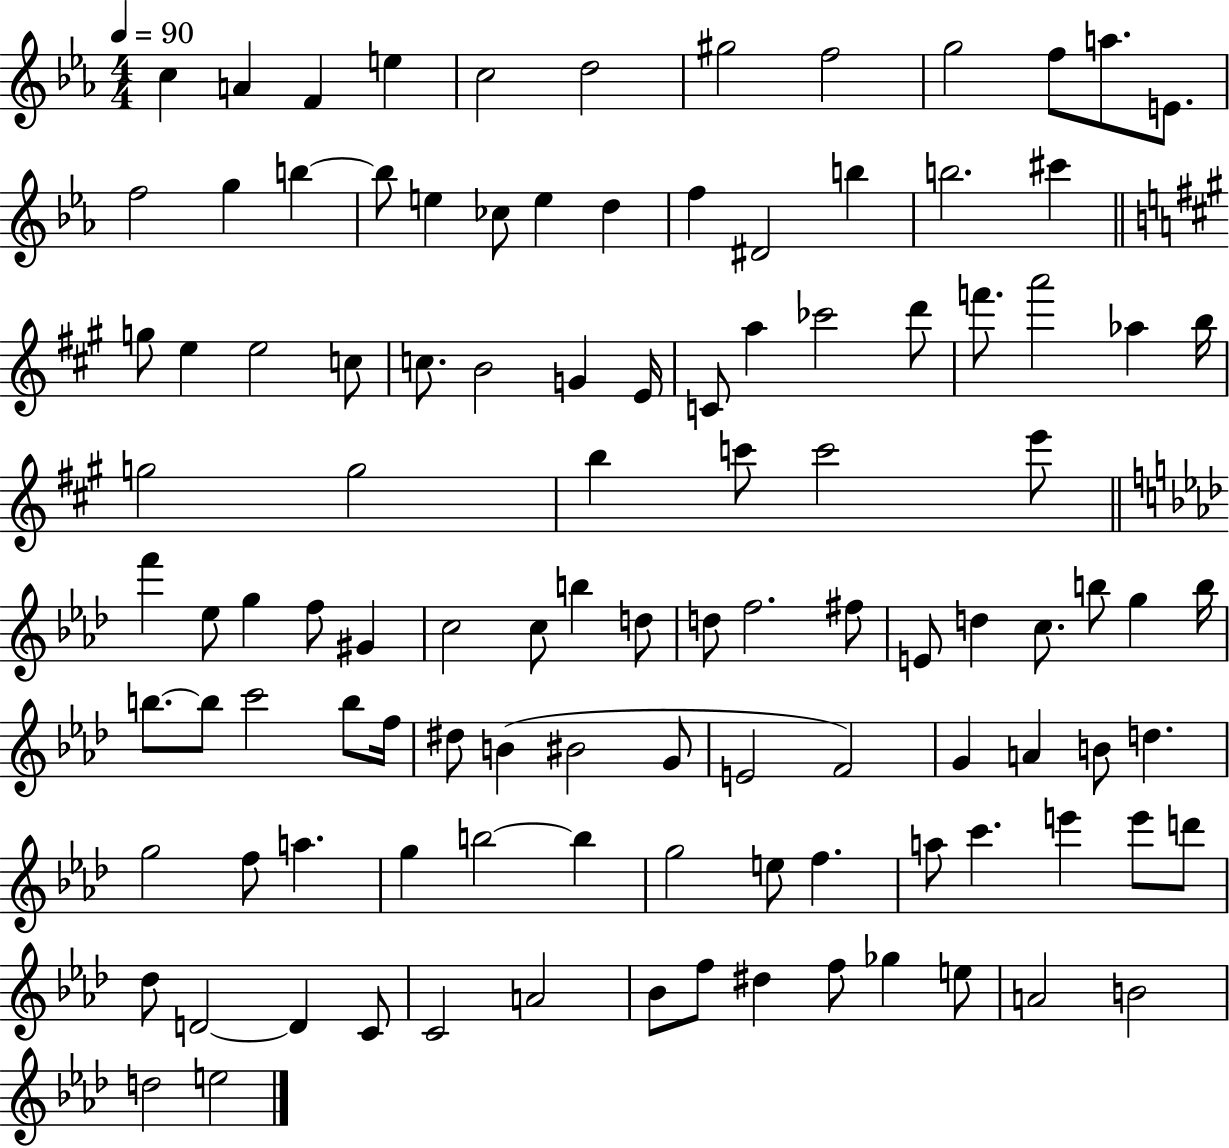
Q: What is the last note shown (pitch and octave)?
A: E5